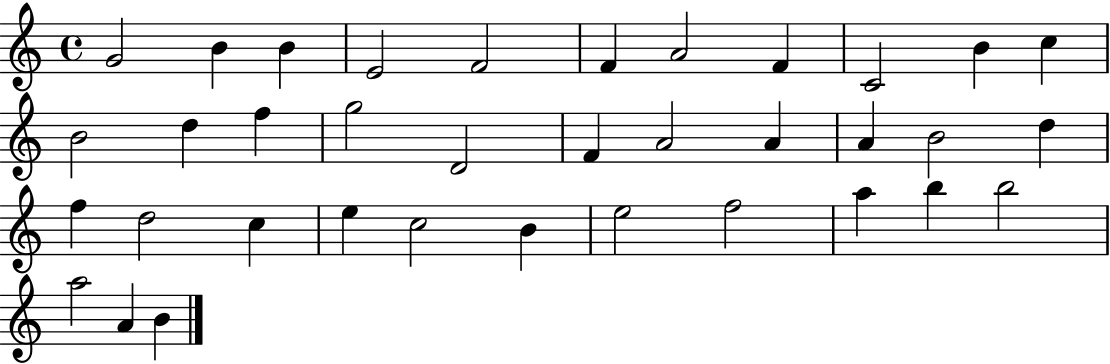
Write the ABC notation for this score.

X:1
T:
M:C
L:1/8
K:C
G4 B2 B2 | E4 F4 | F2 A4 F2 | C4 B2 c2 |
B4 d2 f2 | g4 D4 | F2 A4 A2 | A2 B4 d2 |
f2 d4 c2 | e2 c4 B2 | e4 f4 | a2 b2 b4 |
a4 A2 B2 |]